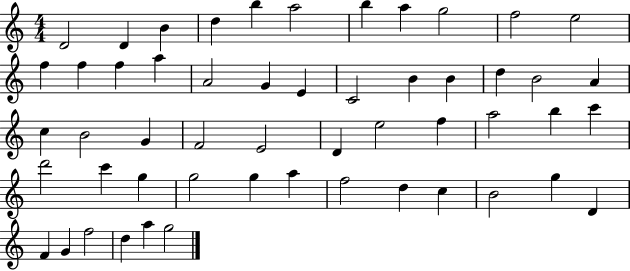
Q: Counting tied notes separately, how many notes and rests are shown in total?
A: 53